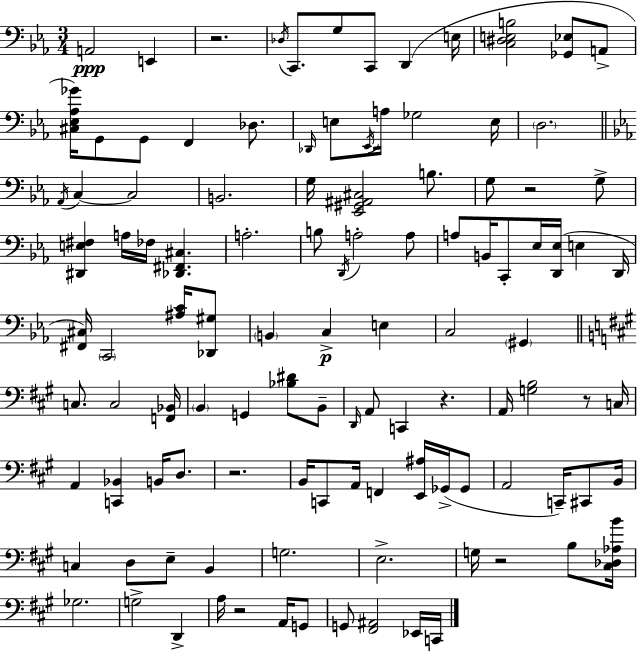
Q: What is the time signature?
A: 3/4